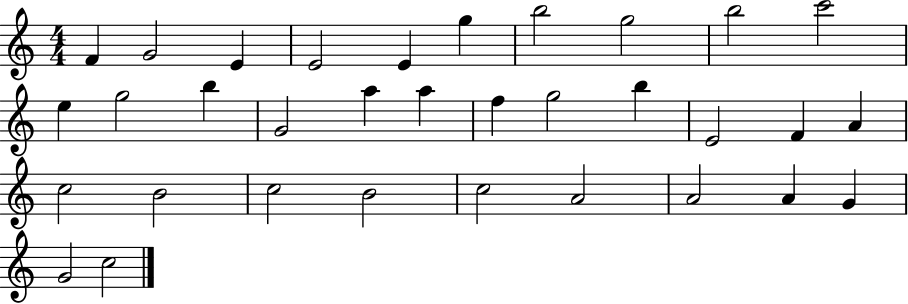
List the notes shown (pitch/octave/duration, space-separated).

F4/q G4/h E4/q E4/h E4/q G5/q B5/h G5/h B5/h C6/h E5/q G5/h B5/q G4/h A5/q A5/q F5/q G5/h B5/q E4/h F4/q A4/q C5/h B4/h C5/h B4/h C5/h A4/h A4/h A4/q G4/q G4/h C5/h